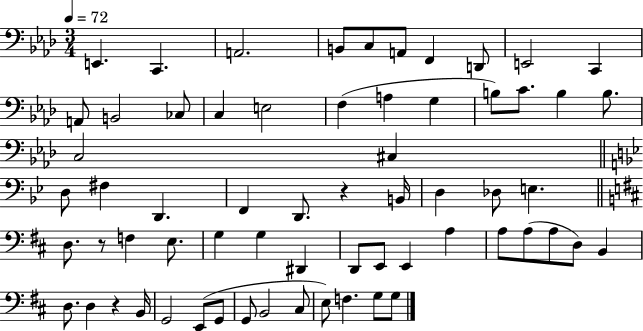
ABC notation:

X:1
T:
M:3/4
L:1/8
Q:1/4=72
K:Ab clef=bass
=E,,3 C,,3 | =A,,6 | =B,, C, =A,, F,,2 =D,, | =E,,4 C,,2 |
=A,, =B,,4 _C, | C,2 =E,4 | (F,2 =A,2 G,2 | =B,) C3/2 =B,2 =B,3/2 |
C,4 ^C,2 ||
K:Bb clef=bass
D, ^F,2 D,,3 | F,,2 D,,3/2 z2 =B,,/2 | D,2 _D, =E,3 ||
K:Bm clef=bass
D,3/2 z =F,2 E,3/2 | G,2 G,2 ^D,,2 | D,, E,, E,,2 A,2 | A, (A, A, D,) B,,2 |
D,3/2 D,2 z2 B,,/2 | G,,4 (E,, G,, | G,, B,,4 C, | E,) =F,3 G, G, |]